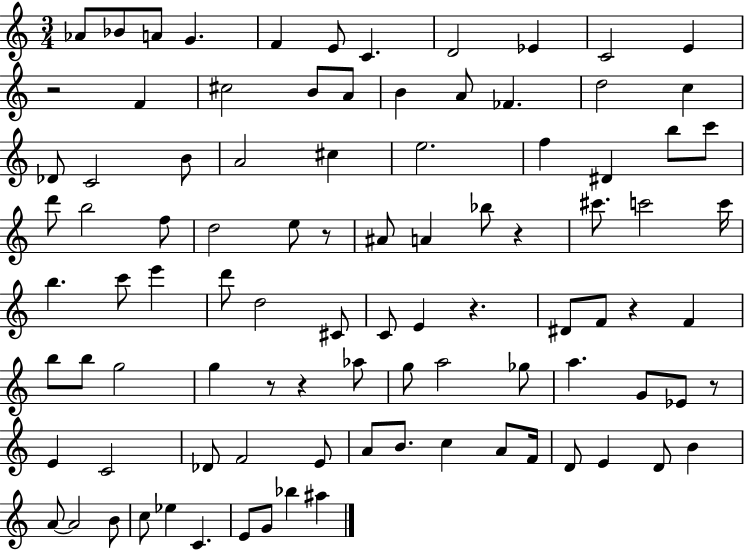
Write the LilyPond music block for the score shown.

{
  \clef treble
  \numericTimeSignature
  \time 3/4
  \key c \major
  aes'8 bes'8 a'8 g'4. | f'4 e'8 c'4. | d'2 ees'4 | c'2 e'4 | \break r2 f'4 | cis''2 b'8 a'8 | b'4 a'8 fes'4. | d''2 c''4 | \break des'8 c'2 b'8 | a'2 cis''4 | e''2. | f''4 dis'4 b''8 c'''8 | \break d'''8 b''2 f''8 | d''2 e''8 r8 | ais'8 a'4 bes''8 r4 | cis'''8. c'''2 c'''16 | \break b''4. c'''8 e'''4 | d'''8 d''2 cis'8 | c'8 e'4 r4. | dis'8 f'8 r4 f'4 | \break b''8 b''8 g''2 | g''4 r8 r4 aes''8 | g''8 a''2 ges''8 | a''4. g'8 ees'8 r8 | \break e'4 c'2 | des'8 f'2 e'8 | a'8 b'8. c''4 a'8 f'16 | d'8 e'4 d'8 b'4 | \break a'8~ a'2 b'8 | c''8 ees''4 c'4. | e'8 g'8 bes''4 ais''4 | \bar "|."
}